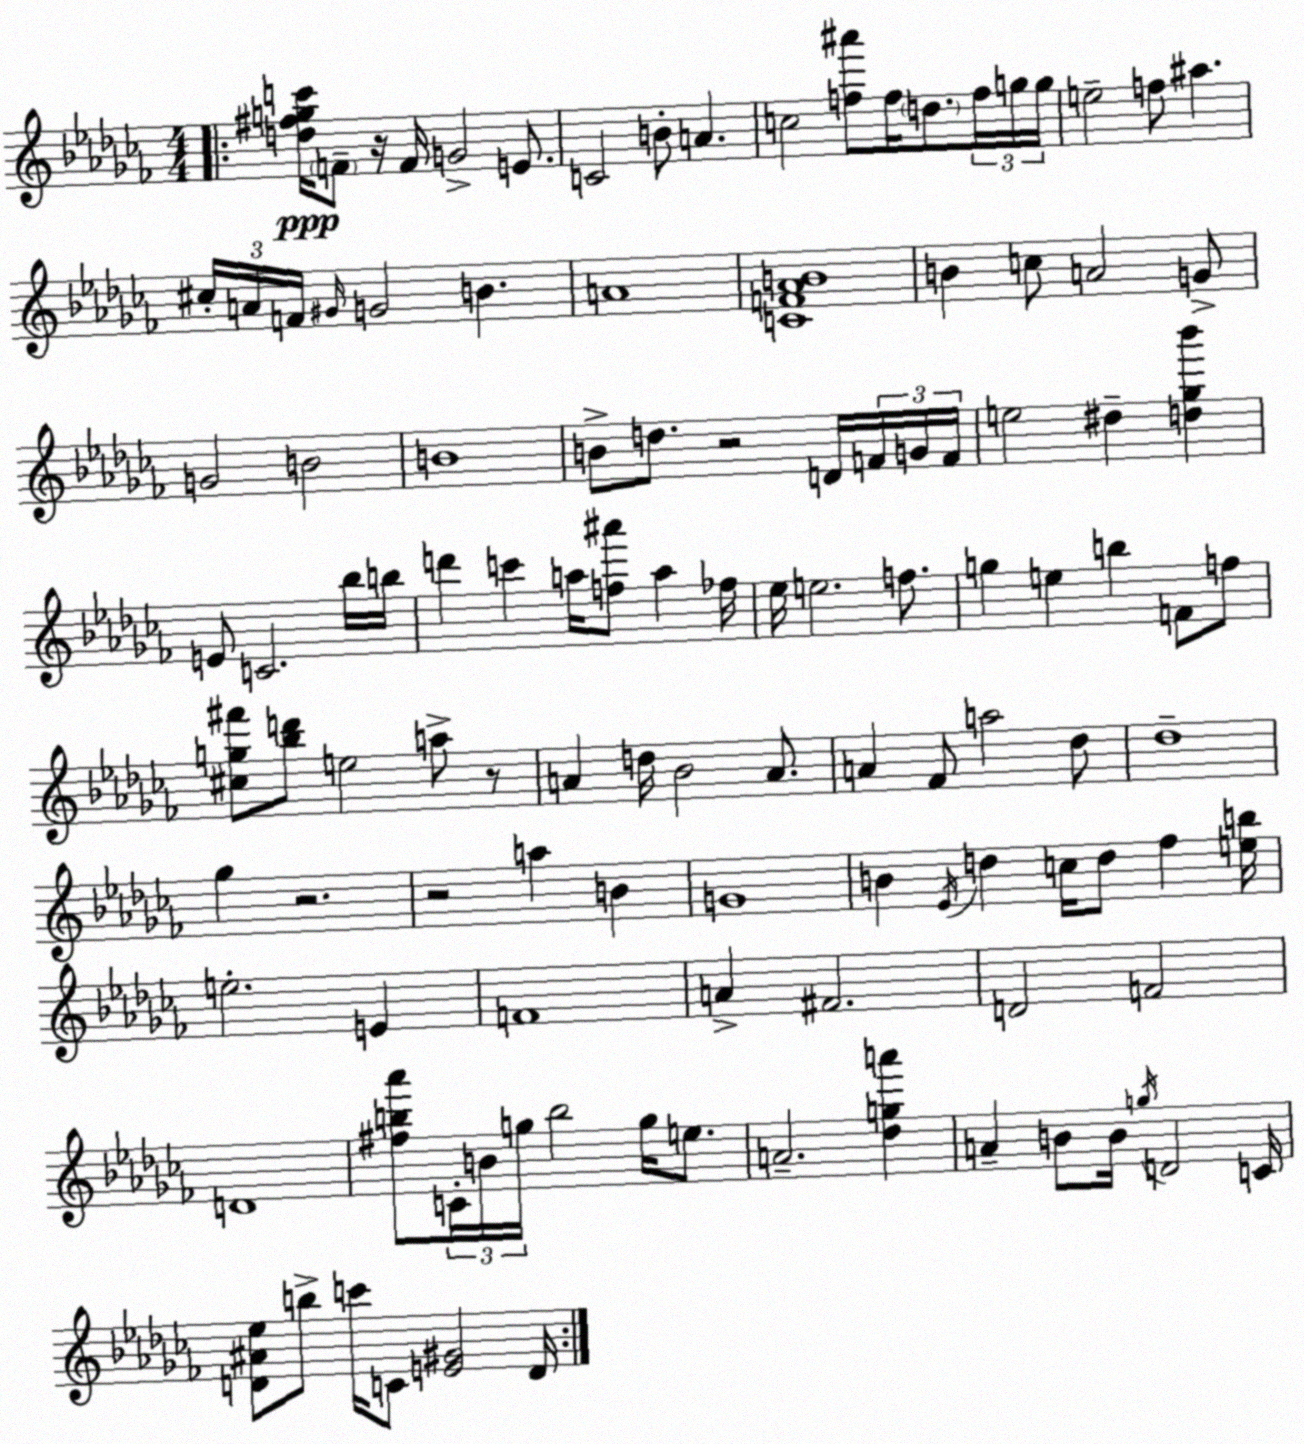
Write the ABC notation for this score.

X:1
T:
M:4/4
L:1/8
K:Abm
|: !ppp![=d^f=g=c']/2 !tenuto!=F z/2 =F/2 !accent!=G4 =E3/2 | =C4 .=B =A3 | =c4 [=f^a'] =f/2 =d3/2 (3=f/2 =g/2 =g/2 | !tenuto!=e4 =f ^a3 |
(3.^c/2 =A/2 =F/2 {^G/2} =G4 =B3 | =A8 | [=C=FA=B]8 | =B2 =c =A4 !accent!=G |
=G4 =B4 | =B8 | !accent!=B =d3/2 z4 =D/2 (3=F/2 =G/2 =F/2 | =e4 !tenuto!^d2 [=dgb']2 |
=E =C6 b/2 =b/2 | =d'2 =c'2 =a/2 [=f^a'] =a2 _f/2 | e/2 =e6 =f3/2 | =g2 =e2 =b2 =F =f |
[^c=g^f'] [b=d'] =e4 !accent!=a z | =A2 =d/2 B4 =A3/2 | =A2 F =a4 d | !tenuto!d8 |
g2 z6 | z4 =a2 =B2 | =G8 | =B2 {/E/2} =d2 =c/2 =d f2 [=e=b]/2 |
.=e6 =E2 | =F8 | !accent!=A2 ^F6 | =D4 =F4 |
=D8 | [^f=ba'] (3.=C/2 =B/2 =g/2 =b4 =g/2 =e3/2 | !tenuto!=A6 [d=g=a']2 | !tenuto!=A2 =B =B/2 {/=g/2} =D4 =C/2 |
[=D^Ae] !accent!=b =c'/2 =C [=E^G]4 =D/2 :|